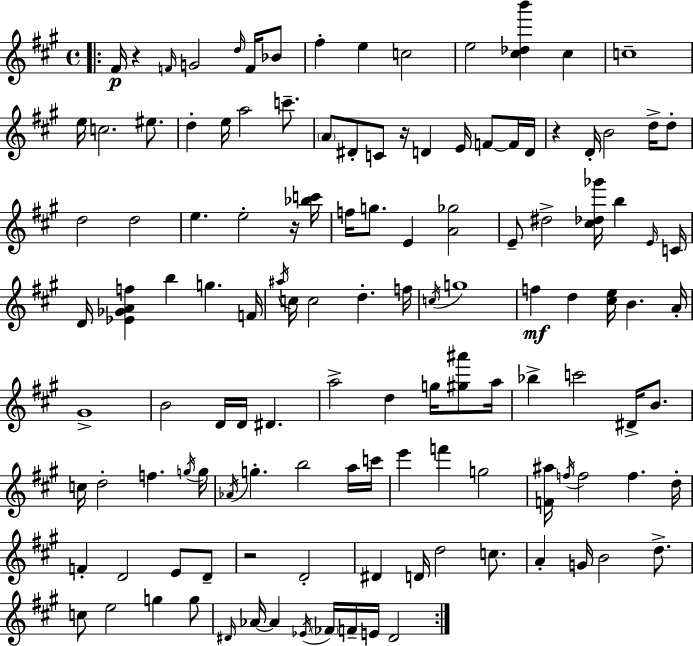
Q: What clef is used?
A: treble